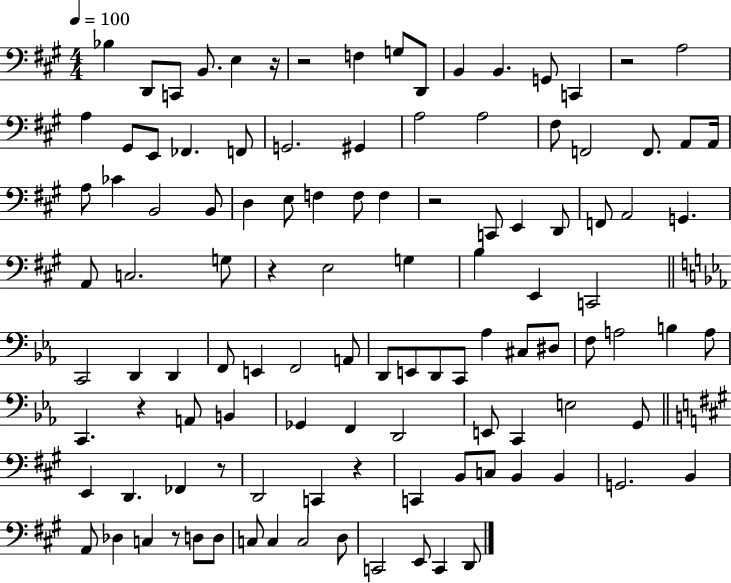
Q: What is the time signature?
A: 4/4